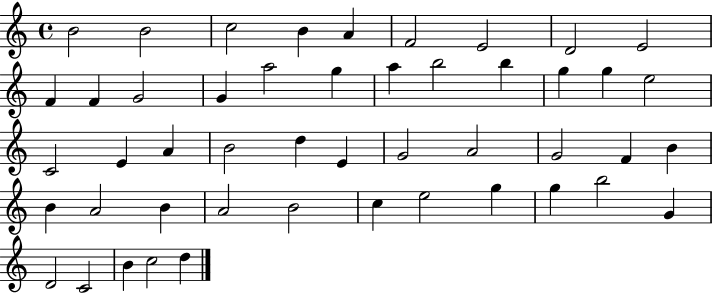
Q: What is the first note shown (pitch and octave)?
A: B4